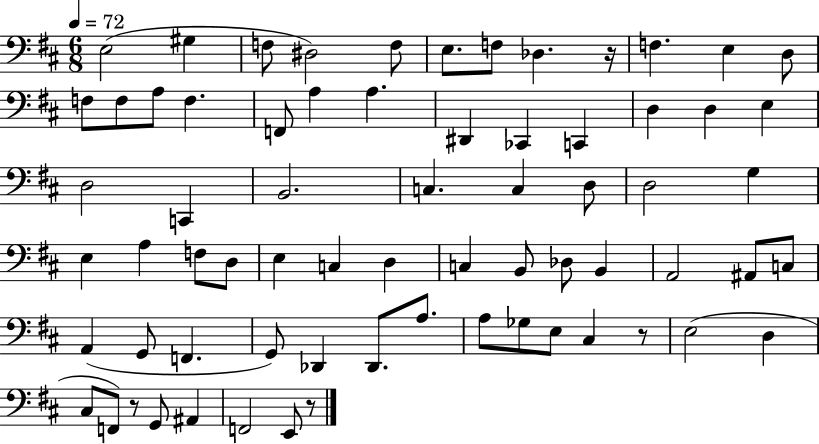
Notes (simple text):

E3/h G#3/q F3/e D#3/h F3/e E3/e. F3/e Db3/q. R/s F3/q. E3/q D3/e F3/e F3/e A3/e F3/q. F2/e A3/q A3/q. D#2/q Cb2/q C2/q D3/q D3/q E3/q D3/h C2/q B2/h. C3/q. C3/q D3/e D3/h G3/q E3/q A3/q F3/e D3/e E3/q C3/q D3/q C3/q B2/e Db3/e B2/q A2/h A#2/e C3/e A2/q G2/e F2/q. G2/e Db2/q Db2/e. A3/e. A3/e Gb3/e E3/e C#3/q R/e E3/h D3/q C#3/e F2/e R/e G2/e A#2/q F2/h E2/e R/e